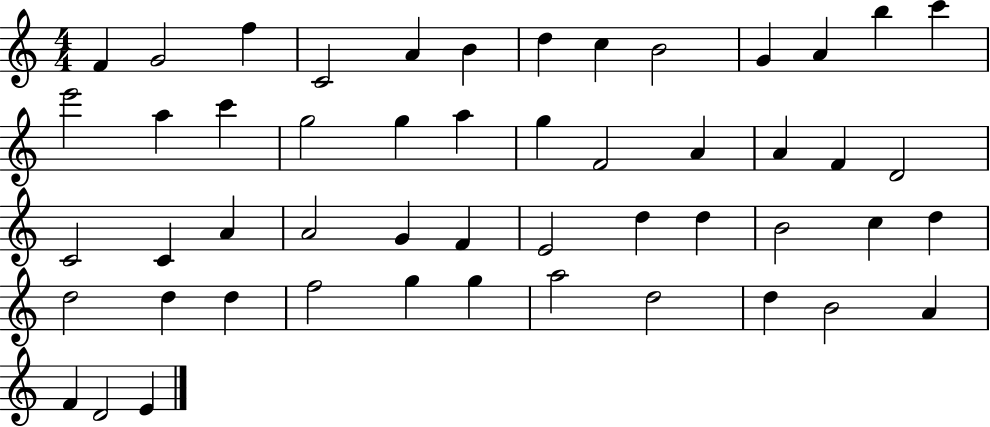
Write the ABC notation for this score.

X:1
T:
M:4/4
L:1/8
K:C
F2 G4 f2 | C4 A2 B2 | d2 c2 B4 | G2 A2 b2 c'2 |
e'4 a2 c'2 | g4 g2 a2 | g2 F4 A2 | A2 F2 D4 |
C4 C2 A2 | A4 G2 F2 | E4 d2 d2 | B4 c2 d2 |
d4 d2 d2 | f4 g2 g2 | a4 d4 | d2 B4 A2 |
F2 D4 E2 |]